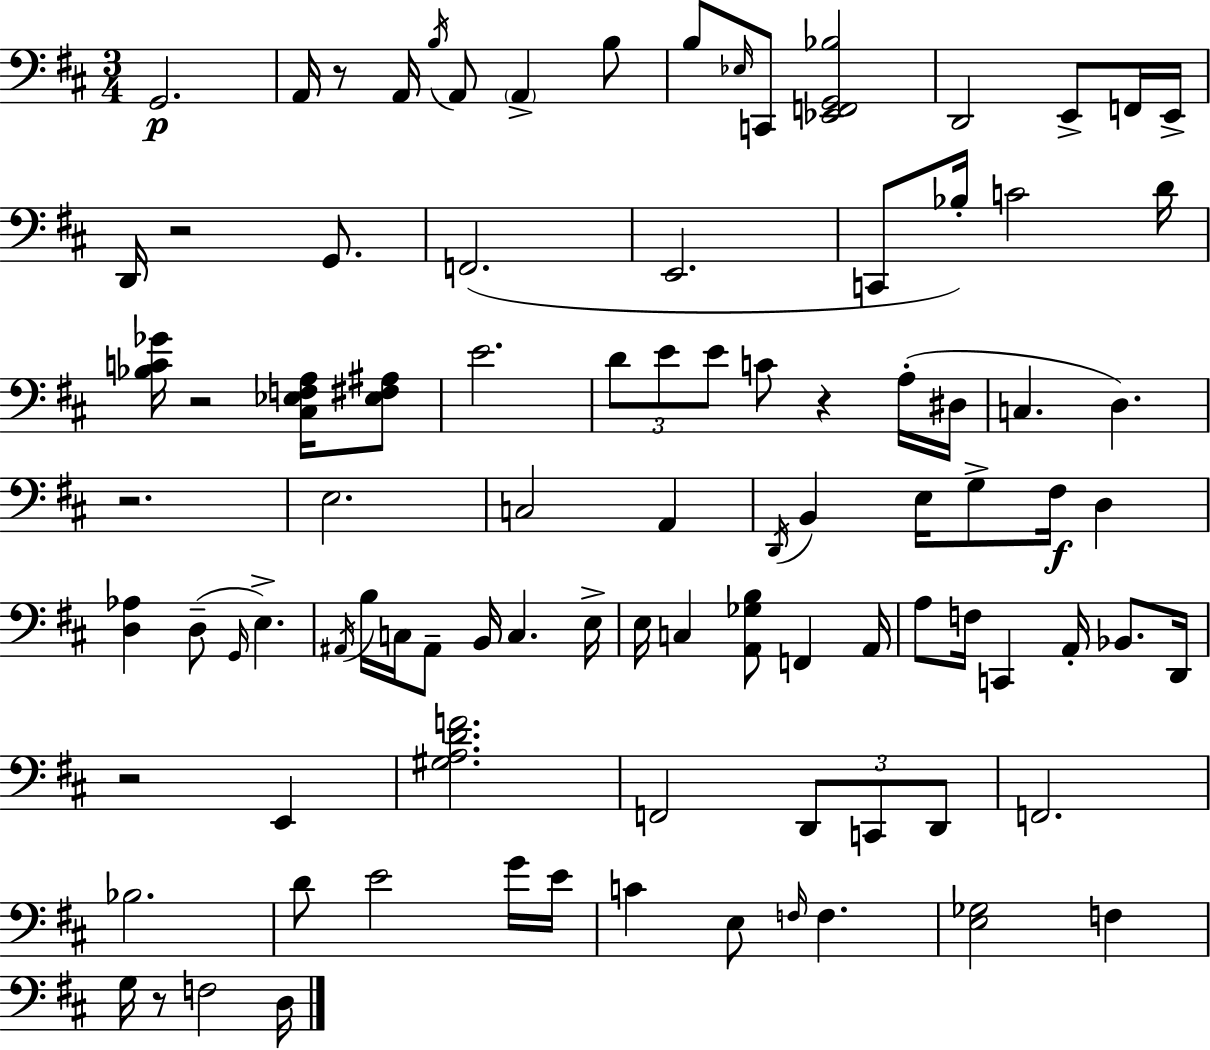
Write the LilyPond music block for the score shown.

{
  \clef bass
  \numericTimeSignature
  \time 3/4
  \key d \major
  g,2.\p | a,16 r8 a,16 \acciaccatura { b16 } a,8 \parenthesize a,4-> b8 | b8 \grace { ees16 } c,8 <ees, f, g, bes>2 | d,2 e,8-> f,16 e,16-> | \break d,16 r2 g,8. | f,2.( | e,2. | c,8 bes16-.) c'2 d'16 | \break <bes c' ges'>16 r2 <cis ees f a>16 <ees fis ais>8 | e'2. | \tuplet 3/2 { d'8 e'8 e'8 } c'8 r4 a16-.( dis16 | c4. d4.) | \break r2. | e2. | c2 a,4 | \acciaccatura { d,16 } b,4 e16 g8-> fis16\f d4 | \break <d aes>4 d8--( \grace { g,16 } e4.->) | \acciaccatura { ais,16 } b16 c16 ais,8-- b,16 c4. e16-> | e16 c4 <a, ges b>8 f,4 a,16 | a8 f16 c,4 a,16-. bes,8. d,16 | \break r2 e,4 | <gis a d' f'>2. | f,2 \tuplet 3/2 { d,8 c,8 d,8 } | f,2. | \break bes2. | d'8 e'2 g'16 e'16 | c'4 e8 \grace { f16 } f4. | <e ges>2 f4 | \break g16 r8 f2 d16 | \bar "|."
}